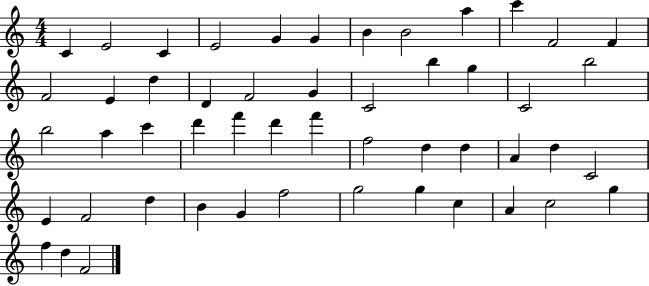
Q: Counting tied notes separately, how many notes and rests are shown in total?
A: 51